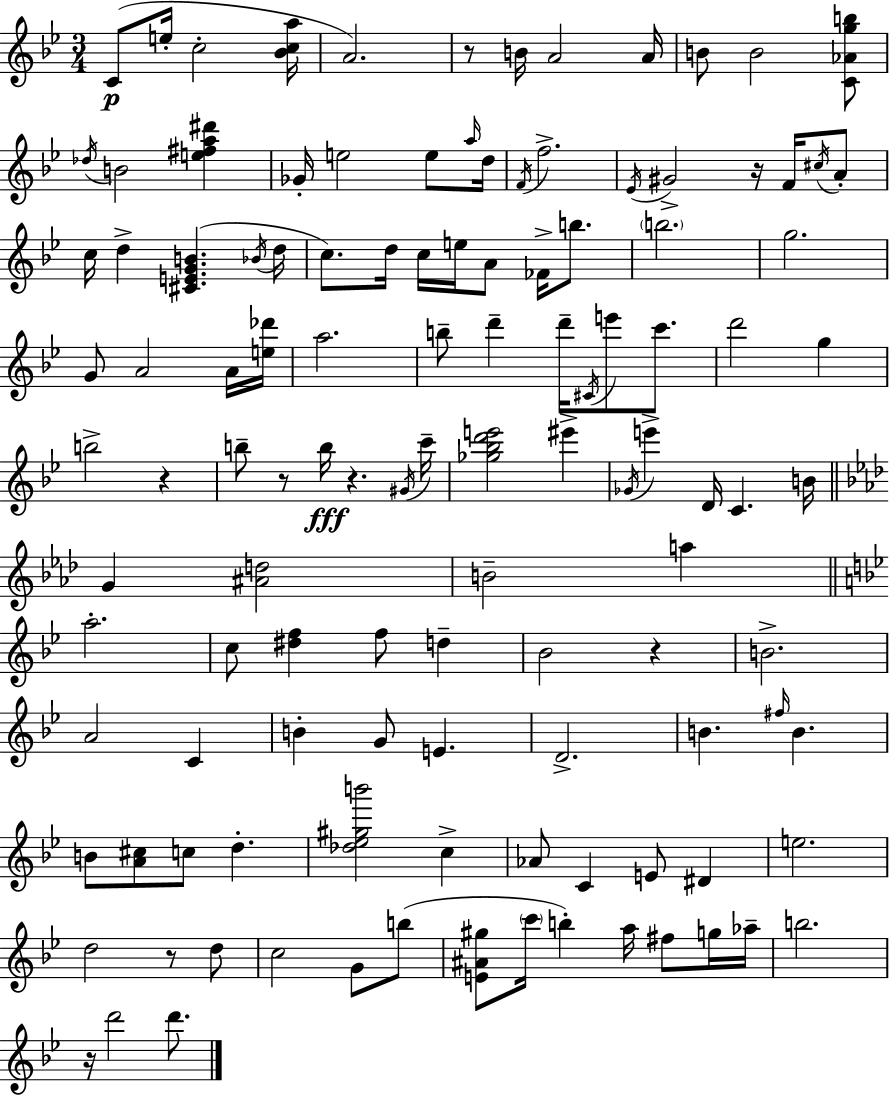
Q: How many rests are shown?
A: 8